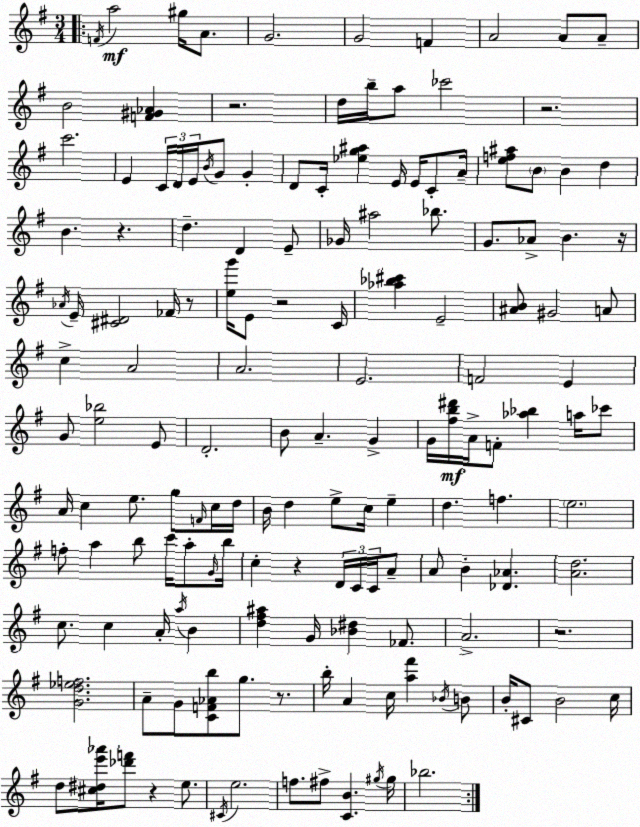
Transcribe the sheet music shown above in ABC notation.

X:1
T:
M:3/4
L:1/8
K:G
|: {/=F/2} !mf!a4 ^g/2 A3/2 | G6 | G4 =F2 | A4 A !tenuto!A |
B4 [=F^G_A]2 | z6 | d/2 !tenuto!b/2 a _c'4 | z6 |
c'6 | E2 (3C/2 D/2 E/2 {/B/2} G .G2 | D .C/2 [_eg^a]2 =E/2 =E/2 .C !tenuto!=A/2 | [e=f^a] B B2 d2 |
B3 z3 | !tenuto!d3 D2 !tenuto!E | _G/2 ^a4 _b3/2 | G3/2 !accent!_A B3 z/2 |
{/_A/2} !tenuto!E/2 [^C^D]4 _F/2 z | [eg']/2 E z4 C/2 | [_a_b^c']2 !tenuto!E4 | [^AB] ^G4 =A |
!accent!c2 A4 | A6 | E6 | =F4 E2 |
G [e_b]4 E | .D6 | B !tenuto!A3 !accent!G2 | G/2 !mf![fb^d']/2 !accent!A/2 .=F [_a_b]2 =a/2 _c' |
A/2 c2 e3/2 g {=F/2} c/2 d/2 | B/2 d2 !accent!e c/2 !tenuto!e2 | d3 =f3 | e6 |
.=f a2 b c'/2 .a {G/2} b/2 | .c2 z2 (3D/2 C/2 C/2 !tenuto!A | A .B2 [_D_A]3 | [Ad]6 |
c3/2 c2 .A/2 {/a/2} B2 | [df^a]2 G/2 [_B^d]2 _F3/2 | !accent!A6 | z6 |
[Gd_e=f]6 | !tenuto!A G [C=F_Ab] g3/2 z3/2 | .b/2 A2 c/2 [af']2 {/_B/2} =B | .B/2 ^C B4 =c/2 |
d [^c^de'_a']/2 [_d'=f'] z2 e3/2 | {/^C/2} e6 | =f3/2 !accent!^f [CB]3 {/^g/2} ^g/2 | _b6 :|